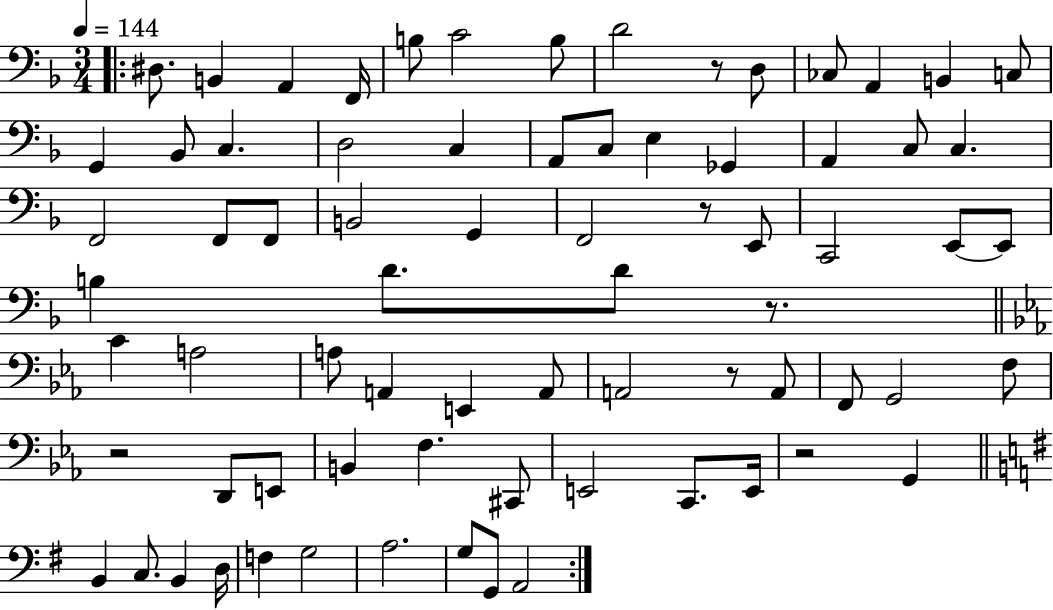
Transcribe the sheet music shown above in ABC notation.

X:1
T:
M:3/4
L:1/8
Q:1/4=144
K:F clef=bass
|: ^D,3/2 =B,,2 A,,2 F,,/2 | =B, C4 =B, | D4 z D, | _C, A,,2 =B,,2 =C, |
G,,2 B,, C,3 | D,4 C,2 | A,, C, E,2 _G,,2 | A,,2 C, C,3 |
F,,4 F,, F,, | =B,,4 G,,2 | F,,4 z E,, | C,,4 E,,- E,, |
=B,2 D3/2 D z3/2 ||
K:Eb clef=bass
C2 =A,4 | =A, =A,,2 =E,,2 =A,, | =A,,4 z =A,, | F,, G,,4 F, |
z4 D,, =E,, | =B,,2 F,3 ^C,, | =E,,4 C,,3/2 =E,,/2 | z4 G,,2 ||
K:G clef=bass
B,,2 C,3/2 B,,2 D,/2 | =F,2 G,4 | A,6 | G, G,, A,,4 :|